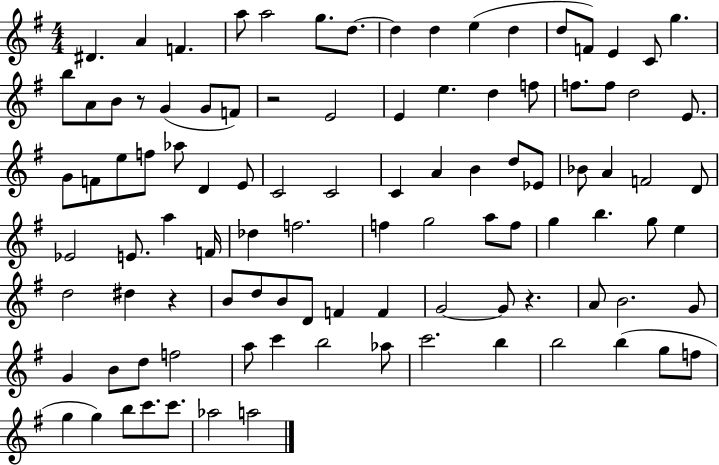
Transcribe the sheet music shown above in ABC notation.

X:1
T:
M:4/4
L:1/8
K:G
^D3 A2 =F3 | a a4 g3/2 d3/2- | d2 d2 (e2 d2 | d =F) E2 C g3 |
b A B z (G2 G =F) | z4 E4 | E2 e3 d2 =f | =f3/2 =f d4 E3/2 |
G =F e =f _a D2 E | C4 C4 | C2 A2 B2 d _E | _B A2 =F4 D |
_E4 =E3/2 a2 =F/2 | _d2 =f6 | =f2 g4 a =f | g2 b3 g e2 |
d4 ^d2 z2 | B d B D =F2 =F2 | G4- G z3 | A B6 G |
G2 B d =f4 | a c'2 b4 _a | c'6 b2 | b4 (b2 g =f |
g2 g2) b c'3/2 c'3/2 | _a4 =a4 |]